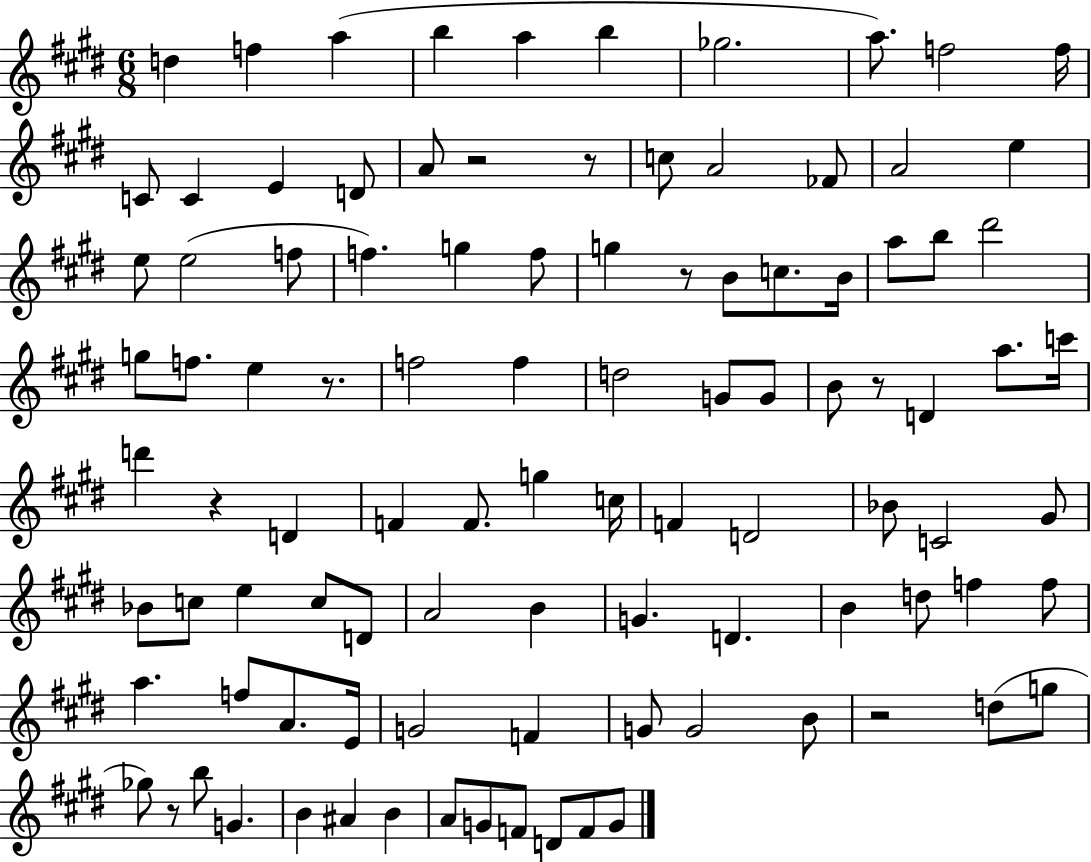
X:1
T:
M:6/8
L:1/8
K:E
=d2 =f2 (a2 | b2 a2 b2 | _g6 | a3/2) =f4 =f/2 |
=C =C2 E2 =D | A z4 z | =c A4 _F | A4 e2 |
e (e4 =f | =f3) =g2 =f | =g2 z B =c3/2 B/2 | a b d'4 |
=g =f3/2 e2 z3/2 | =f4 =f2 | =d4 =G =G | B z =D2 a3/2 =c'/2 |
=d'2 z2 =D2 | =F2 =F3/2 =g2 =c/2 | =F2 =D4 | _B =C4 G |
_B =c e2 =c =D | A4 B2 | =G3 =D3 | B2 =d =f2 =f |
a3 =f A3/2 E/2 | =G4 =F2 | =G =G4 B | z4 (=d =g |
_g) z b =G3 | B2 ^A2 B2 | A =G =F =D =F =G |]